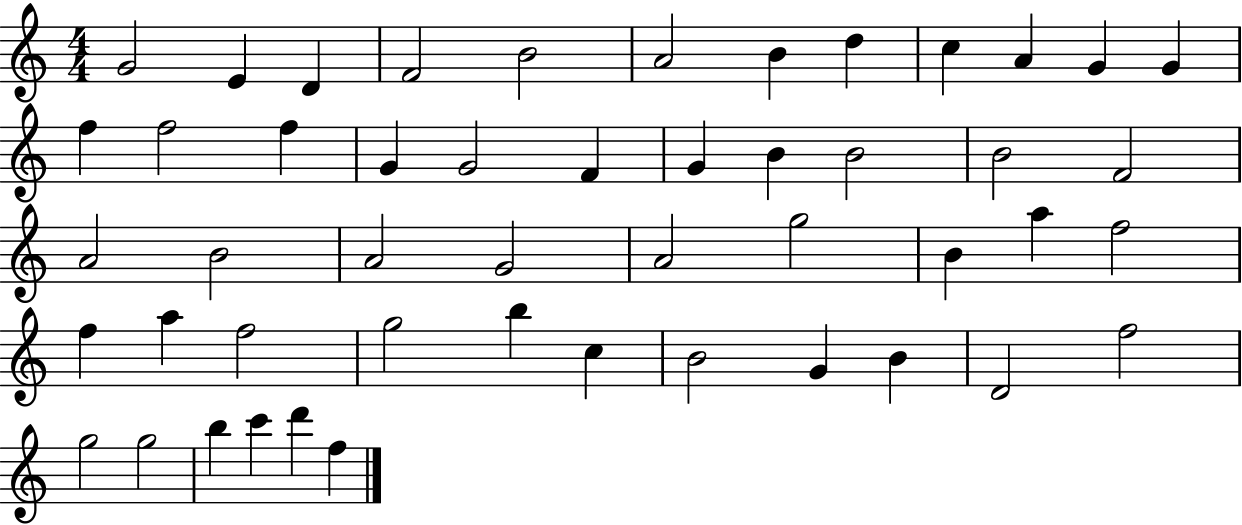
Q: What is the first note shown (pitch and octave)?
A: G4